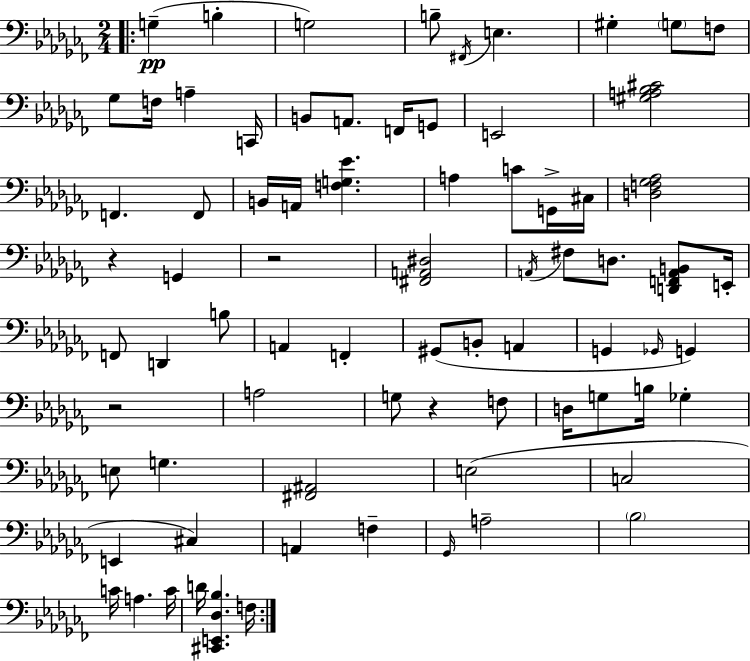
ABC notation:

X:1
T:
M:2/4
L:1/8
K:Abm clef=bass
|: (!pp!!tenuto!=G,2 .=B,2 | =G,4) | !tenuto!=B, {/^F,,/2} =E,3 | .^G,2 =G, =F, |
G, =F,/2 !tenuto!=A,2 =C,,/2 | =B,, =A,,3/2 =F,,/2 =G,, | =E,,4 | [^G,=A,B,^C]4 |
=F,,3 =F,, | =B,,/2 =A,,/2 [=F,=G,E]3 | =A,2 =C !accent!=G,,/2 ^C,/2 | [=D,=F,G,A,]4 |
z2 =G,,2 | z4 | [^F,,=A,,^D,]4 | {/=A,,/2} ^F, =D,3/2 [=D,,=F,,=A,,=B,,] .=E,,/2 |
=F,, =D,,2 =B, | =A,,2 .=F,,2 | (^G,, .=B,, =A,,2 | =G,,2 {_G,,/2} =G,,2) |
z4 | =A,4 | =G, z2 =F, | =D,/2 =G, =B,/2 ._G,2 |
=E, =G,3 | [^F,,^A,,]4 | (=E,4 | =C,4 |
=E,,2 ^C,2) | =A,,2 !tenuto!=F,2 | {G,,/2} !tenuto!=A,4 | B,4 |
=C/2 =A,3 =C/2 | =D/2 [^C,,=E,,_D,B,]3 =F,/2 :|